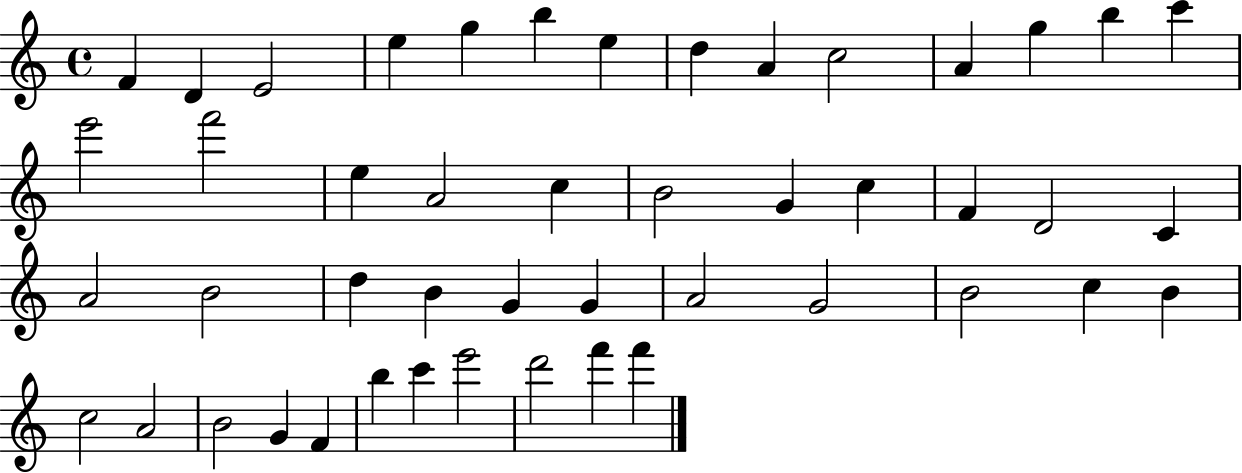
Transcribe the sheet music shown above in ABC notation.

X:1
T:
M:C
L:1/8
K:C
F2 D2 E4 | e2 g2 b2 e2 | d2 A2 c4 | A2 g2 b2 c'2 |
e'4 f'4 | e2 A4 c2 | B4 G2 c2 | F2 D4 C2 |
A4 B4 | d2 B2 G2 G2 | A4 G4 | B4 c2 B2 |
c4 A4 | B4 G2 F2 | b2 c'2 e'4 | d'4 f'2 f'2 |]